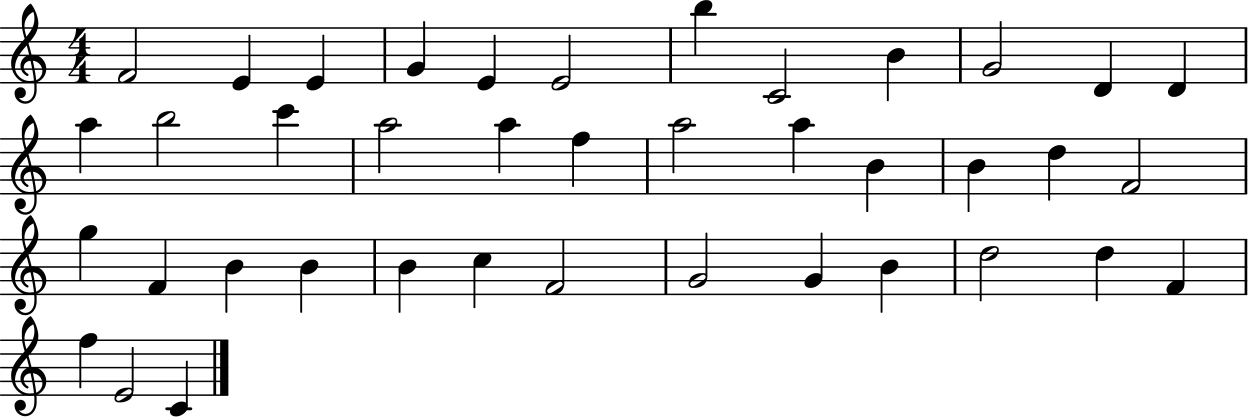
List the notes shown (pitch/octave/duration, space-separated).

F4/h E4/q E4/q G4/q E4/q E4/h B5/q C4/h B4/q G4/h D4/q D4/q A5/q B5/h C6/q A5/h A5/q F5/q A5/h A5/q B4/q B4/q D5/q F4/h G5/q F4/q B4/q B4/q B4/q C5/q F4/h G4/h G4/q B4/q D5/h D5/q F4/q F5/q E4/h C4/q